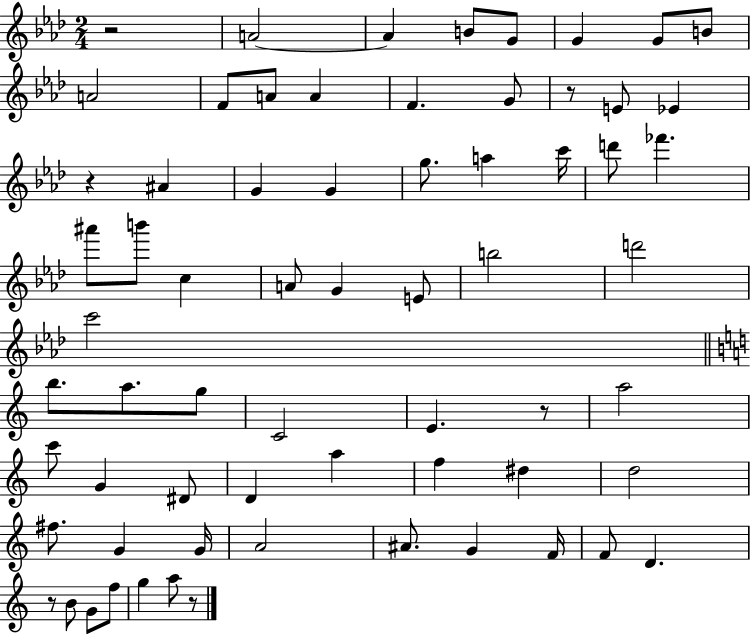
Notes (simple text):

R/h A4/h A4/q B4/e G4/e G4/q G4/e B4/e A4/h F4/e A4/e A4/q F4/q. G4/e R/e E4/e Eb4/q R/q A#4/q G4/q G4/q G5/e. A5/q C6/s D6/e Fb6/q. A#6/e B6/e C5/q A4/e G4/q E4/e B5/h D6/h C6/h B5/e. A5/e. G5/e C4/h E4/q. R/e A5/h C6/e G4/q D#4/e D4/q A5/q F5/q D#5/q D5/h F#5/e. G4/q G4/s A4/h A#4/e. G4/q F4/s F4/e D4/q. R/e B4/e G4/e F5/e G5/q A5/e R/e